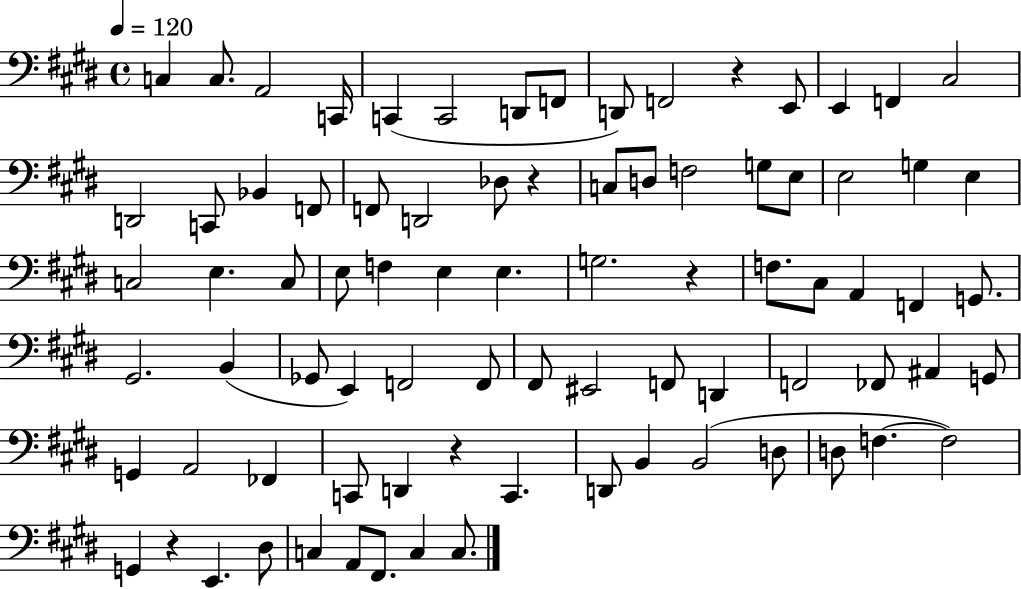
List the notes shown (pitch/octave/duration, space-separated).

C3/q C3/e. A2/h C2/s C2/q C2/h D2/e F2/e D2/e F2/h R/q E2/e E2/q F2/q C#3/h D2/h C2/e Bb2/q F2/e F2/e D2/h Db3/e R/q C3/e D3/e F3/h G3/e E3/e E3/h G3/q E3/q C3/h E3/q. C3/e E3/e F3/q E3/q E3/q. G3/h. R/q F3/e. C#3/e A2/q F2/q G2/e. G#2/h. B2/q Gb2/e E2/q F2/h F2/e F#2/e E#2/h F2/e D2/q F2/h Fb2/e A#2/q G2/e G2/q A2/h Fb2/q C2/e D2/q R/q C2/q. D2/e B2/q B2/h D3/e D3/e F3/q. F3/h G2/q R/q E2/q. D#3/e C3/q A2/e F#2/e. C3/q C3/e.